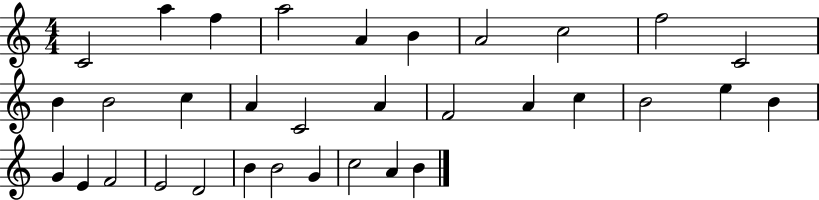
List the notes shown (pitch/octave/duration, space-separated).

C4/h A5/q F5/q A5/h A4/q B4/q A4/h C5/h F5/h C4/h B4/q B4/h C5/q A4/q C4/h A4/q F4/h A4/q C5/q B4/h E5/q B4/q G4/q E4/q F4/h E4/h D4/h B4/q B4/h G4/q C5/h A4/q B4/q